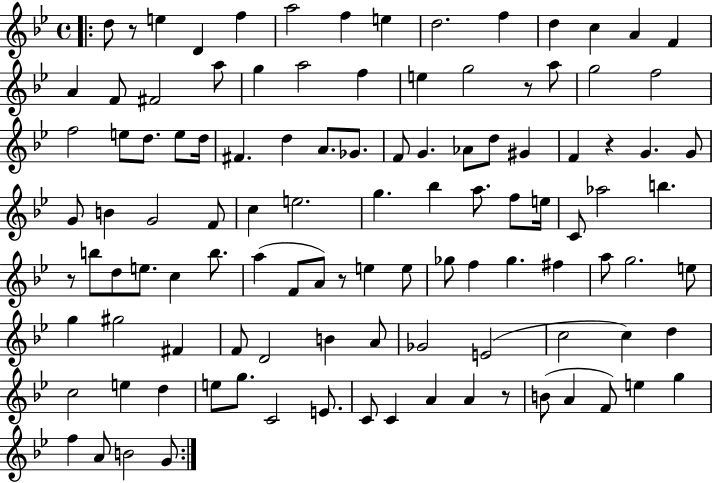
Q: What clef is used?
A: treble